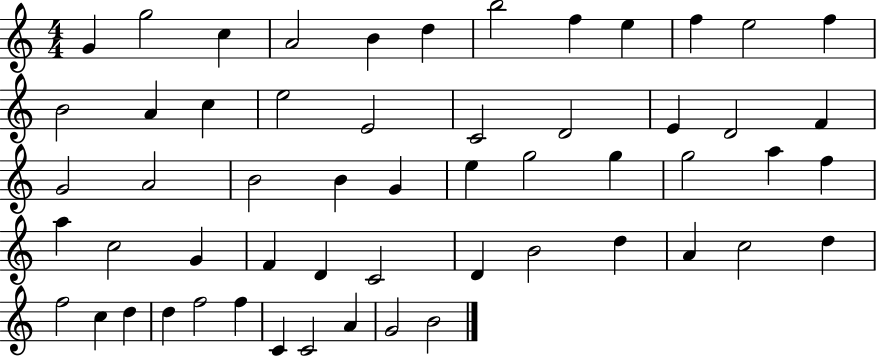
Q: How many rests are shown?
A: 0